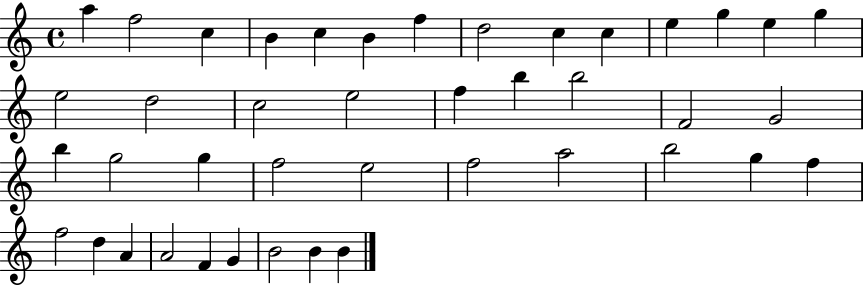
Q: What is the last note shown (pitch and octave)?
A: B4